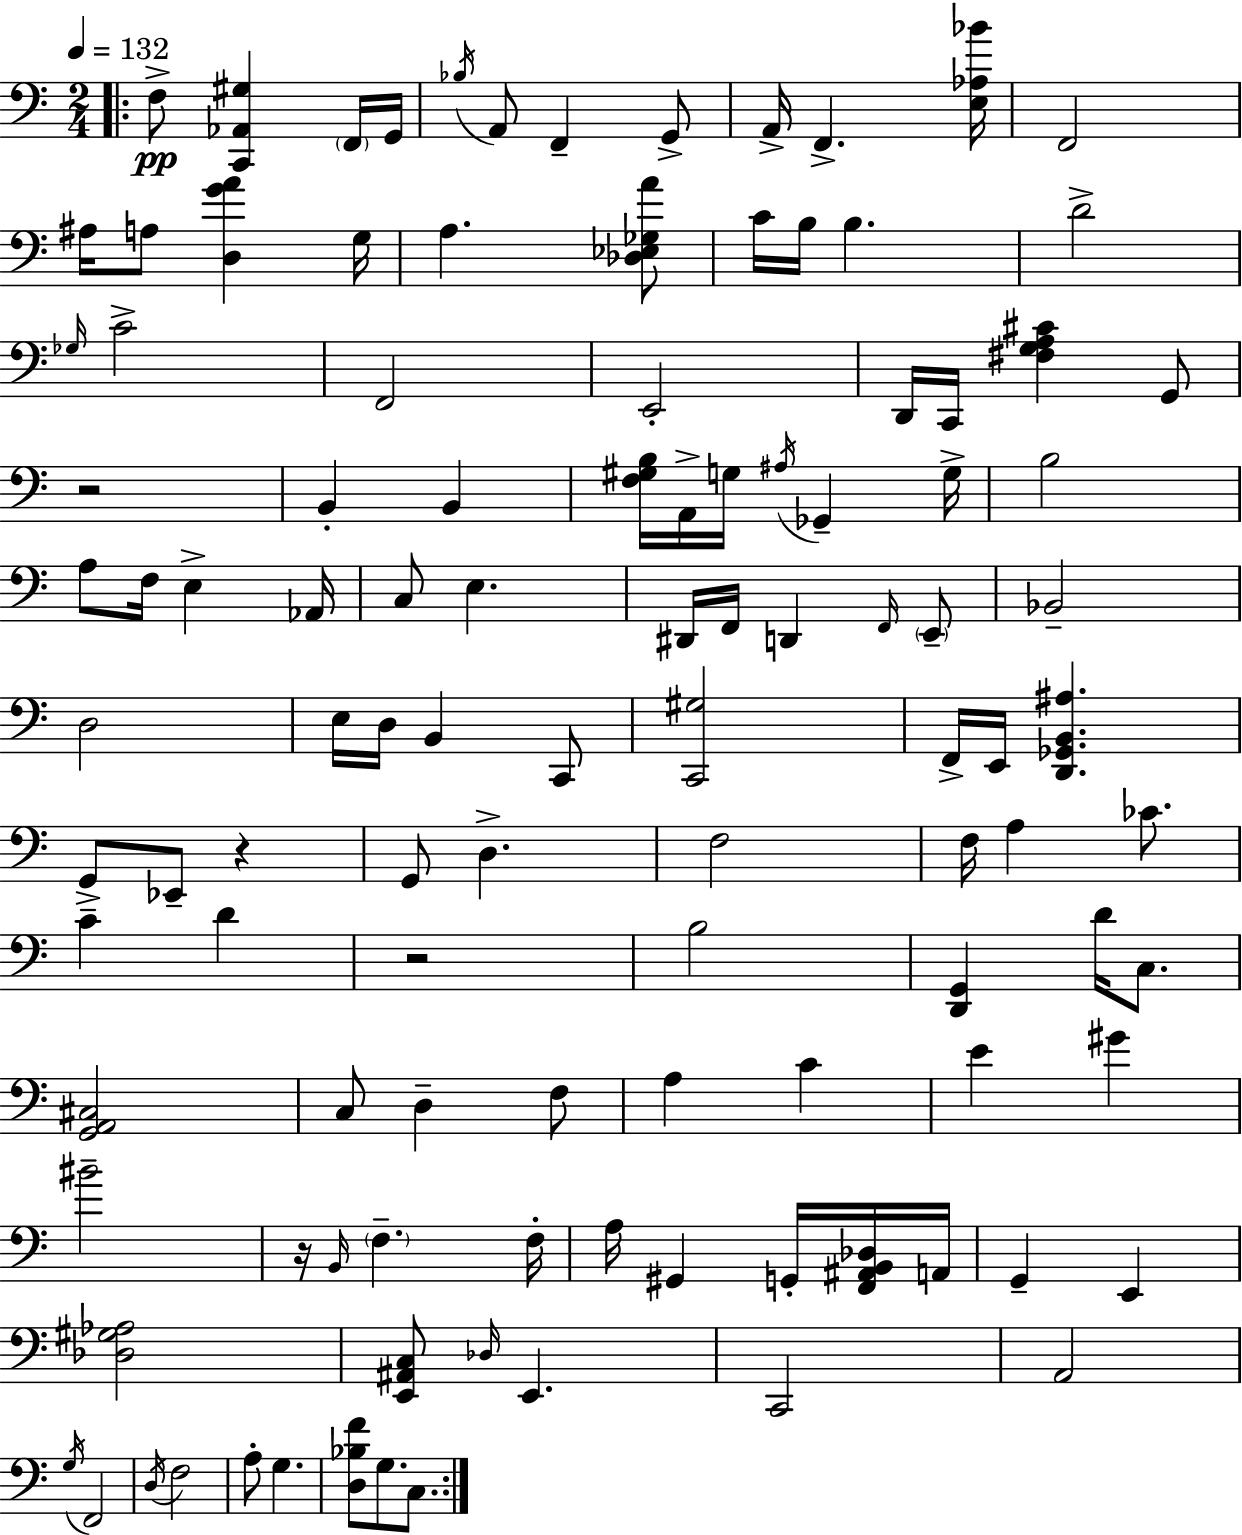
F3/e [C2,Ab2,G#3]/q F2/s G2/s {Bb3/s} A2/e F2/q G2/e A2/s F2/q. [E3,Ab3,Bb4]/s F2/h A#3/s A3/e [D3,G4,A4]/q G3/s A3/q. [Db3,Eb3,Gb3,A4]/e C4/s B3/s B3/q. D4/h {Gb3/s} C4/h F2/h E2/h D2/s C2/s [F#3,G3,A3,C#4]/q G2/e R/h B2/q B2/q [F3,G#3,B3]/s A2/s G3/s {A#3/s} Gb2/q G3/s B3/h A3/e F3/s E3/q Ab2/s C3/e E3/q. D#2/s F2/s D2/q {F2/s} E2/e Bb2/h D3/h E3/s D3/s B2/q C2/e [C2,G#3]/h F2/s E2/s [D2,Gb2,B2,A#3]/q. G2/e Eb2/e R/q G2/e D3/q. F3/h F3/s A3/q Cb4/e. C4/q D4/q R/h B3/h [D2,G2]/q D4/s C3/e. [G2,A2,C#3]/h C3/e D3/q F3/e A3/q C4/q E4/q G#4/q B#4/h R/s {B2/s} F3/q. F3/s A3/s G#2/q G2/s [F2,A#2,B2,Db3]/s A2/s G2/q E2/q [Db3,G#3,Ab3]/h [E2,A#2,C3]/e {Db3/s} E2/q. C2/h A2/h {G3/s} F2/h {D3/s} F3/h A3/e G3/q. [D3,Bb3,F4]/e G3/e. C3/e.